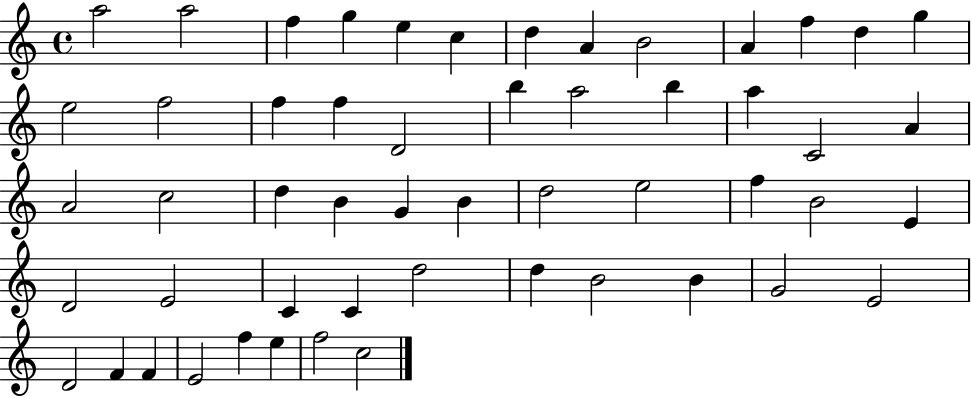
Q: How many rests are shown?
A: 0